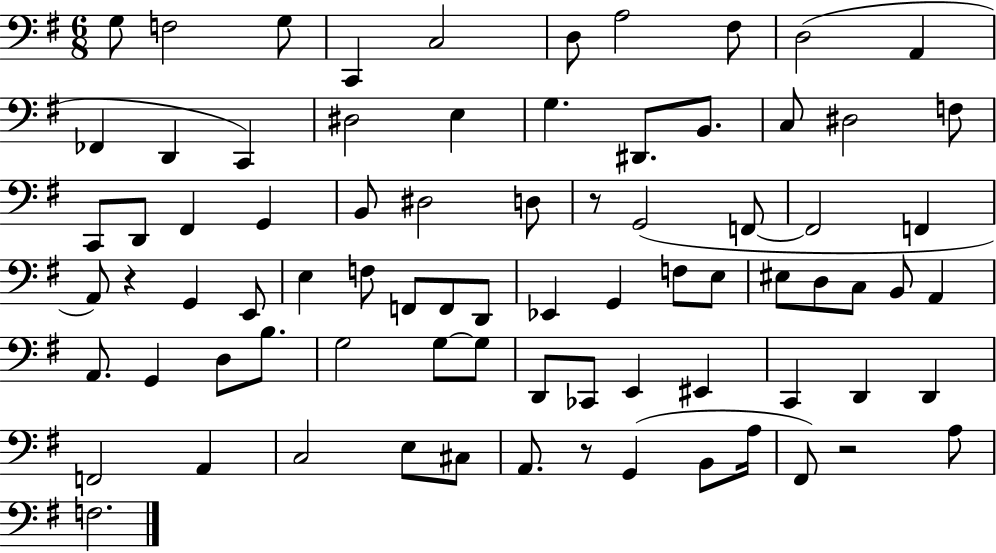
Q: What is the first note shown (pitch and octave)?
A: G3